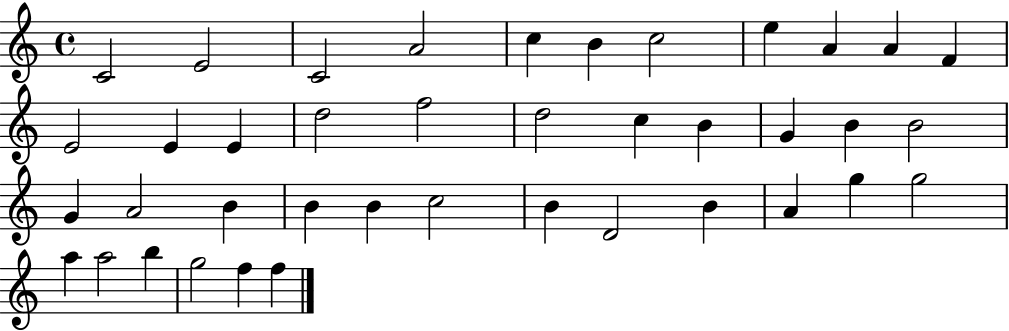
{
  \clef treble
  \time 4/4
  \defaultTimeSignature
  \key c \major
  c'2 e'2 | c'2 a'2 | c''4 b'4 c''2 | e''4 a'4 a'4 f'4 | \break e'2 e'4 e'4 | d''2 f''2 | d''2 c''4 b'4 | g'4 b'4 b'2 | \break g'4 a'2 b'4 | b'4 b'4 c''2 | b'4 d'2 b'4 | a'4 g''4 g''2 | \break a''4 a''2 b''4 | g''2 f''4 f''4 | \bar "|."
}